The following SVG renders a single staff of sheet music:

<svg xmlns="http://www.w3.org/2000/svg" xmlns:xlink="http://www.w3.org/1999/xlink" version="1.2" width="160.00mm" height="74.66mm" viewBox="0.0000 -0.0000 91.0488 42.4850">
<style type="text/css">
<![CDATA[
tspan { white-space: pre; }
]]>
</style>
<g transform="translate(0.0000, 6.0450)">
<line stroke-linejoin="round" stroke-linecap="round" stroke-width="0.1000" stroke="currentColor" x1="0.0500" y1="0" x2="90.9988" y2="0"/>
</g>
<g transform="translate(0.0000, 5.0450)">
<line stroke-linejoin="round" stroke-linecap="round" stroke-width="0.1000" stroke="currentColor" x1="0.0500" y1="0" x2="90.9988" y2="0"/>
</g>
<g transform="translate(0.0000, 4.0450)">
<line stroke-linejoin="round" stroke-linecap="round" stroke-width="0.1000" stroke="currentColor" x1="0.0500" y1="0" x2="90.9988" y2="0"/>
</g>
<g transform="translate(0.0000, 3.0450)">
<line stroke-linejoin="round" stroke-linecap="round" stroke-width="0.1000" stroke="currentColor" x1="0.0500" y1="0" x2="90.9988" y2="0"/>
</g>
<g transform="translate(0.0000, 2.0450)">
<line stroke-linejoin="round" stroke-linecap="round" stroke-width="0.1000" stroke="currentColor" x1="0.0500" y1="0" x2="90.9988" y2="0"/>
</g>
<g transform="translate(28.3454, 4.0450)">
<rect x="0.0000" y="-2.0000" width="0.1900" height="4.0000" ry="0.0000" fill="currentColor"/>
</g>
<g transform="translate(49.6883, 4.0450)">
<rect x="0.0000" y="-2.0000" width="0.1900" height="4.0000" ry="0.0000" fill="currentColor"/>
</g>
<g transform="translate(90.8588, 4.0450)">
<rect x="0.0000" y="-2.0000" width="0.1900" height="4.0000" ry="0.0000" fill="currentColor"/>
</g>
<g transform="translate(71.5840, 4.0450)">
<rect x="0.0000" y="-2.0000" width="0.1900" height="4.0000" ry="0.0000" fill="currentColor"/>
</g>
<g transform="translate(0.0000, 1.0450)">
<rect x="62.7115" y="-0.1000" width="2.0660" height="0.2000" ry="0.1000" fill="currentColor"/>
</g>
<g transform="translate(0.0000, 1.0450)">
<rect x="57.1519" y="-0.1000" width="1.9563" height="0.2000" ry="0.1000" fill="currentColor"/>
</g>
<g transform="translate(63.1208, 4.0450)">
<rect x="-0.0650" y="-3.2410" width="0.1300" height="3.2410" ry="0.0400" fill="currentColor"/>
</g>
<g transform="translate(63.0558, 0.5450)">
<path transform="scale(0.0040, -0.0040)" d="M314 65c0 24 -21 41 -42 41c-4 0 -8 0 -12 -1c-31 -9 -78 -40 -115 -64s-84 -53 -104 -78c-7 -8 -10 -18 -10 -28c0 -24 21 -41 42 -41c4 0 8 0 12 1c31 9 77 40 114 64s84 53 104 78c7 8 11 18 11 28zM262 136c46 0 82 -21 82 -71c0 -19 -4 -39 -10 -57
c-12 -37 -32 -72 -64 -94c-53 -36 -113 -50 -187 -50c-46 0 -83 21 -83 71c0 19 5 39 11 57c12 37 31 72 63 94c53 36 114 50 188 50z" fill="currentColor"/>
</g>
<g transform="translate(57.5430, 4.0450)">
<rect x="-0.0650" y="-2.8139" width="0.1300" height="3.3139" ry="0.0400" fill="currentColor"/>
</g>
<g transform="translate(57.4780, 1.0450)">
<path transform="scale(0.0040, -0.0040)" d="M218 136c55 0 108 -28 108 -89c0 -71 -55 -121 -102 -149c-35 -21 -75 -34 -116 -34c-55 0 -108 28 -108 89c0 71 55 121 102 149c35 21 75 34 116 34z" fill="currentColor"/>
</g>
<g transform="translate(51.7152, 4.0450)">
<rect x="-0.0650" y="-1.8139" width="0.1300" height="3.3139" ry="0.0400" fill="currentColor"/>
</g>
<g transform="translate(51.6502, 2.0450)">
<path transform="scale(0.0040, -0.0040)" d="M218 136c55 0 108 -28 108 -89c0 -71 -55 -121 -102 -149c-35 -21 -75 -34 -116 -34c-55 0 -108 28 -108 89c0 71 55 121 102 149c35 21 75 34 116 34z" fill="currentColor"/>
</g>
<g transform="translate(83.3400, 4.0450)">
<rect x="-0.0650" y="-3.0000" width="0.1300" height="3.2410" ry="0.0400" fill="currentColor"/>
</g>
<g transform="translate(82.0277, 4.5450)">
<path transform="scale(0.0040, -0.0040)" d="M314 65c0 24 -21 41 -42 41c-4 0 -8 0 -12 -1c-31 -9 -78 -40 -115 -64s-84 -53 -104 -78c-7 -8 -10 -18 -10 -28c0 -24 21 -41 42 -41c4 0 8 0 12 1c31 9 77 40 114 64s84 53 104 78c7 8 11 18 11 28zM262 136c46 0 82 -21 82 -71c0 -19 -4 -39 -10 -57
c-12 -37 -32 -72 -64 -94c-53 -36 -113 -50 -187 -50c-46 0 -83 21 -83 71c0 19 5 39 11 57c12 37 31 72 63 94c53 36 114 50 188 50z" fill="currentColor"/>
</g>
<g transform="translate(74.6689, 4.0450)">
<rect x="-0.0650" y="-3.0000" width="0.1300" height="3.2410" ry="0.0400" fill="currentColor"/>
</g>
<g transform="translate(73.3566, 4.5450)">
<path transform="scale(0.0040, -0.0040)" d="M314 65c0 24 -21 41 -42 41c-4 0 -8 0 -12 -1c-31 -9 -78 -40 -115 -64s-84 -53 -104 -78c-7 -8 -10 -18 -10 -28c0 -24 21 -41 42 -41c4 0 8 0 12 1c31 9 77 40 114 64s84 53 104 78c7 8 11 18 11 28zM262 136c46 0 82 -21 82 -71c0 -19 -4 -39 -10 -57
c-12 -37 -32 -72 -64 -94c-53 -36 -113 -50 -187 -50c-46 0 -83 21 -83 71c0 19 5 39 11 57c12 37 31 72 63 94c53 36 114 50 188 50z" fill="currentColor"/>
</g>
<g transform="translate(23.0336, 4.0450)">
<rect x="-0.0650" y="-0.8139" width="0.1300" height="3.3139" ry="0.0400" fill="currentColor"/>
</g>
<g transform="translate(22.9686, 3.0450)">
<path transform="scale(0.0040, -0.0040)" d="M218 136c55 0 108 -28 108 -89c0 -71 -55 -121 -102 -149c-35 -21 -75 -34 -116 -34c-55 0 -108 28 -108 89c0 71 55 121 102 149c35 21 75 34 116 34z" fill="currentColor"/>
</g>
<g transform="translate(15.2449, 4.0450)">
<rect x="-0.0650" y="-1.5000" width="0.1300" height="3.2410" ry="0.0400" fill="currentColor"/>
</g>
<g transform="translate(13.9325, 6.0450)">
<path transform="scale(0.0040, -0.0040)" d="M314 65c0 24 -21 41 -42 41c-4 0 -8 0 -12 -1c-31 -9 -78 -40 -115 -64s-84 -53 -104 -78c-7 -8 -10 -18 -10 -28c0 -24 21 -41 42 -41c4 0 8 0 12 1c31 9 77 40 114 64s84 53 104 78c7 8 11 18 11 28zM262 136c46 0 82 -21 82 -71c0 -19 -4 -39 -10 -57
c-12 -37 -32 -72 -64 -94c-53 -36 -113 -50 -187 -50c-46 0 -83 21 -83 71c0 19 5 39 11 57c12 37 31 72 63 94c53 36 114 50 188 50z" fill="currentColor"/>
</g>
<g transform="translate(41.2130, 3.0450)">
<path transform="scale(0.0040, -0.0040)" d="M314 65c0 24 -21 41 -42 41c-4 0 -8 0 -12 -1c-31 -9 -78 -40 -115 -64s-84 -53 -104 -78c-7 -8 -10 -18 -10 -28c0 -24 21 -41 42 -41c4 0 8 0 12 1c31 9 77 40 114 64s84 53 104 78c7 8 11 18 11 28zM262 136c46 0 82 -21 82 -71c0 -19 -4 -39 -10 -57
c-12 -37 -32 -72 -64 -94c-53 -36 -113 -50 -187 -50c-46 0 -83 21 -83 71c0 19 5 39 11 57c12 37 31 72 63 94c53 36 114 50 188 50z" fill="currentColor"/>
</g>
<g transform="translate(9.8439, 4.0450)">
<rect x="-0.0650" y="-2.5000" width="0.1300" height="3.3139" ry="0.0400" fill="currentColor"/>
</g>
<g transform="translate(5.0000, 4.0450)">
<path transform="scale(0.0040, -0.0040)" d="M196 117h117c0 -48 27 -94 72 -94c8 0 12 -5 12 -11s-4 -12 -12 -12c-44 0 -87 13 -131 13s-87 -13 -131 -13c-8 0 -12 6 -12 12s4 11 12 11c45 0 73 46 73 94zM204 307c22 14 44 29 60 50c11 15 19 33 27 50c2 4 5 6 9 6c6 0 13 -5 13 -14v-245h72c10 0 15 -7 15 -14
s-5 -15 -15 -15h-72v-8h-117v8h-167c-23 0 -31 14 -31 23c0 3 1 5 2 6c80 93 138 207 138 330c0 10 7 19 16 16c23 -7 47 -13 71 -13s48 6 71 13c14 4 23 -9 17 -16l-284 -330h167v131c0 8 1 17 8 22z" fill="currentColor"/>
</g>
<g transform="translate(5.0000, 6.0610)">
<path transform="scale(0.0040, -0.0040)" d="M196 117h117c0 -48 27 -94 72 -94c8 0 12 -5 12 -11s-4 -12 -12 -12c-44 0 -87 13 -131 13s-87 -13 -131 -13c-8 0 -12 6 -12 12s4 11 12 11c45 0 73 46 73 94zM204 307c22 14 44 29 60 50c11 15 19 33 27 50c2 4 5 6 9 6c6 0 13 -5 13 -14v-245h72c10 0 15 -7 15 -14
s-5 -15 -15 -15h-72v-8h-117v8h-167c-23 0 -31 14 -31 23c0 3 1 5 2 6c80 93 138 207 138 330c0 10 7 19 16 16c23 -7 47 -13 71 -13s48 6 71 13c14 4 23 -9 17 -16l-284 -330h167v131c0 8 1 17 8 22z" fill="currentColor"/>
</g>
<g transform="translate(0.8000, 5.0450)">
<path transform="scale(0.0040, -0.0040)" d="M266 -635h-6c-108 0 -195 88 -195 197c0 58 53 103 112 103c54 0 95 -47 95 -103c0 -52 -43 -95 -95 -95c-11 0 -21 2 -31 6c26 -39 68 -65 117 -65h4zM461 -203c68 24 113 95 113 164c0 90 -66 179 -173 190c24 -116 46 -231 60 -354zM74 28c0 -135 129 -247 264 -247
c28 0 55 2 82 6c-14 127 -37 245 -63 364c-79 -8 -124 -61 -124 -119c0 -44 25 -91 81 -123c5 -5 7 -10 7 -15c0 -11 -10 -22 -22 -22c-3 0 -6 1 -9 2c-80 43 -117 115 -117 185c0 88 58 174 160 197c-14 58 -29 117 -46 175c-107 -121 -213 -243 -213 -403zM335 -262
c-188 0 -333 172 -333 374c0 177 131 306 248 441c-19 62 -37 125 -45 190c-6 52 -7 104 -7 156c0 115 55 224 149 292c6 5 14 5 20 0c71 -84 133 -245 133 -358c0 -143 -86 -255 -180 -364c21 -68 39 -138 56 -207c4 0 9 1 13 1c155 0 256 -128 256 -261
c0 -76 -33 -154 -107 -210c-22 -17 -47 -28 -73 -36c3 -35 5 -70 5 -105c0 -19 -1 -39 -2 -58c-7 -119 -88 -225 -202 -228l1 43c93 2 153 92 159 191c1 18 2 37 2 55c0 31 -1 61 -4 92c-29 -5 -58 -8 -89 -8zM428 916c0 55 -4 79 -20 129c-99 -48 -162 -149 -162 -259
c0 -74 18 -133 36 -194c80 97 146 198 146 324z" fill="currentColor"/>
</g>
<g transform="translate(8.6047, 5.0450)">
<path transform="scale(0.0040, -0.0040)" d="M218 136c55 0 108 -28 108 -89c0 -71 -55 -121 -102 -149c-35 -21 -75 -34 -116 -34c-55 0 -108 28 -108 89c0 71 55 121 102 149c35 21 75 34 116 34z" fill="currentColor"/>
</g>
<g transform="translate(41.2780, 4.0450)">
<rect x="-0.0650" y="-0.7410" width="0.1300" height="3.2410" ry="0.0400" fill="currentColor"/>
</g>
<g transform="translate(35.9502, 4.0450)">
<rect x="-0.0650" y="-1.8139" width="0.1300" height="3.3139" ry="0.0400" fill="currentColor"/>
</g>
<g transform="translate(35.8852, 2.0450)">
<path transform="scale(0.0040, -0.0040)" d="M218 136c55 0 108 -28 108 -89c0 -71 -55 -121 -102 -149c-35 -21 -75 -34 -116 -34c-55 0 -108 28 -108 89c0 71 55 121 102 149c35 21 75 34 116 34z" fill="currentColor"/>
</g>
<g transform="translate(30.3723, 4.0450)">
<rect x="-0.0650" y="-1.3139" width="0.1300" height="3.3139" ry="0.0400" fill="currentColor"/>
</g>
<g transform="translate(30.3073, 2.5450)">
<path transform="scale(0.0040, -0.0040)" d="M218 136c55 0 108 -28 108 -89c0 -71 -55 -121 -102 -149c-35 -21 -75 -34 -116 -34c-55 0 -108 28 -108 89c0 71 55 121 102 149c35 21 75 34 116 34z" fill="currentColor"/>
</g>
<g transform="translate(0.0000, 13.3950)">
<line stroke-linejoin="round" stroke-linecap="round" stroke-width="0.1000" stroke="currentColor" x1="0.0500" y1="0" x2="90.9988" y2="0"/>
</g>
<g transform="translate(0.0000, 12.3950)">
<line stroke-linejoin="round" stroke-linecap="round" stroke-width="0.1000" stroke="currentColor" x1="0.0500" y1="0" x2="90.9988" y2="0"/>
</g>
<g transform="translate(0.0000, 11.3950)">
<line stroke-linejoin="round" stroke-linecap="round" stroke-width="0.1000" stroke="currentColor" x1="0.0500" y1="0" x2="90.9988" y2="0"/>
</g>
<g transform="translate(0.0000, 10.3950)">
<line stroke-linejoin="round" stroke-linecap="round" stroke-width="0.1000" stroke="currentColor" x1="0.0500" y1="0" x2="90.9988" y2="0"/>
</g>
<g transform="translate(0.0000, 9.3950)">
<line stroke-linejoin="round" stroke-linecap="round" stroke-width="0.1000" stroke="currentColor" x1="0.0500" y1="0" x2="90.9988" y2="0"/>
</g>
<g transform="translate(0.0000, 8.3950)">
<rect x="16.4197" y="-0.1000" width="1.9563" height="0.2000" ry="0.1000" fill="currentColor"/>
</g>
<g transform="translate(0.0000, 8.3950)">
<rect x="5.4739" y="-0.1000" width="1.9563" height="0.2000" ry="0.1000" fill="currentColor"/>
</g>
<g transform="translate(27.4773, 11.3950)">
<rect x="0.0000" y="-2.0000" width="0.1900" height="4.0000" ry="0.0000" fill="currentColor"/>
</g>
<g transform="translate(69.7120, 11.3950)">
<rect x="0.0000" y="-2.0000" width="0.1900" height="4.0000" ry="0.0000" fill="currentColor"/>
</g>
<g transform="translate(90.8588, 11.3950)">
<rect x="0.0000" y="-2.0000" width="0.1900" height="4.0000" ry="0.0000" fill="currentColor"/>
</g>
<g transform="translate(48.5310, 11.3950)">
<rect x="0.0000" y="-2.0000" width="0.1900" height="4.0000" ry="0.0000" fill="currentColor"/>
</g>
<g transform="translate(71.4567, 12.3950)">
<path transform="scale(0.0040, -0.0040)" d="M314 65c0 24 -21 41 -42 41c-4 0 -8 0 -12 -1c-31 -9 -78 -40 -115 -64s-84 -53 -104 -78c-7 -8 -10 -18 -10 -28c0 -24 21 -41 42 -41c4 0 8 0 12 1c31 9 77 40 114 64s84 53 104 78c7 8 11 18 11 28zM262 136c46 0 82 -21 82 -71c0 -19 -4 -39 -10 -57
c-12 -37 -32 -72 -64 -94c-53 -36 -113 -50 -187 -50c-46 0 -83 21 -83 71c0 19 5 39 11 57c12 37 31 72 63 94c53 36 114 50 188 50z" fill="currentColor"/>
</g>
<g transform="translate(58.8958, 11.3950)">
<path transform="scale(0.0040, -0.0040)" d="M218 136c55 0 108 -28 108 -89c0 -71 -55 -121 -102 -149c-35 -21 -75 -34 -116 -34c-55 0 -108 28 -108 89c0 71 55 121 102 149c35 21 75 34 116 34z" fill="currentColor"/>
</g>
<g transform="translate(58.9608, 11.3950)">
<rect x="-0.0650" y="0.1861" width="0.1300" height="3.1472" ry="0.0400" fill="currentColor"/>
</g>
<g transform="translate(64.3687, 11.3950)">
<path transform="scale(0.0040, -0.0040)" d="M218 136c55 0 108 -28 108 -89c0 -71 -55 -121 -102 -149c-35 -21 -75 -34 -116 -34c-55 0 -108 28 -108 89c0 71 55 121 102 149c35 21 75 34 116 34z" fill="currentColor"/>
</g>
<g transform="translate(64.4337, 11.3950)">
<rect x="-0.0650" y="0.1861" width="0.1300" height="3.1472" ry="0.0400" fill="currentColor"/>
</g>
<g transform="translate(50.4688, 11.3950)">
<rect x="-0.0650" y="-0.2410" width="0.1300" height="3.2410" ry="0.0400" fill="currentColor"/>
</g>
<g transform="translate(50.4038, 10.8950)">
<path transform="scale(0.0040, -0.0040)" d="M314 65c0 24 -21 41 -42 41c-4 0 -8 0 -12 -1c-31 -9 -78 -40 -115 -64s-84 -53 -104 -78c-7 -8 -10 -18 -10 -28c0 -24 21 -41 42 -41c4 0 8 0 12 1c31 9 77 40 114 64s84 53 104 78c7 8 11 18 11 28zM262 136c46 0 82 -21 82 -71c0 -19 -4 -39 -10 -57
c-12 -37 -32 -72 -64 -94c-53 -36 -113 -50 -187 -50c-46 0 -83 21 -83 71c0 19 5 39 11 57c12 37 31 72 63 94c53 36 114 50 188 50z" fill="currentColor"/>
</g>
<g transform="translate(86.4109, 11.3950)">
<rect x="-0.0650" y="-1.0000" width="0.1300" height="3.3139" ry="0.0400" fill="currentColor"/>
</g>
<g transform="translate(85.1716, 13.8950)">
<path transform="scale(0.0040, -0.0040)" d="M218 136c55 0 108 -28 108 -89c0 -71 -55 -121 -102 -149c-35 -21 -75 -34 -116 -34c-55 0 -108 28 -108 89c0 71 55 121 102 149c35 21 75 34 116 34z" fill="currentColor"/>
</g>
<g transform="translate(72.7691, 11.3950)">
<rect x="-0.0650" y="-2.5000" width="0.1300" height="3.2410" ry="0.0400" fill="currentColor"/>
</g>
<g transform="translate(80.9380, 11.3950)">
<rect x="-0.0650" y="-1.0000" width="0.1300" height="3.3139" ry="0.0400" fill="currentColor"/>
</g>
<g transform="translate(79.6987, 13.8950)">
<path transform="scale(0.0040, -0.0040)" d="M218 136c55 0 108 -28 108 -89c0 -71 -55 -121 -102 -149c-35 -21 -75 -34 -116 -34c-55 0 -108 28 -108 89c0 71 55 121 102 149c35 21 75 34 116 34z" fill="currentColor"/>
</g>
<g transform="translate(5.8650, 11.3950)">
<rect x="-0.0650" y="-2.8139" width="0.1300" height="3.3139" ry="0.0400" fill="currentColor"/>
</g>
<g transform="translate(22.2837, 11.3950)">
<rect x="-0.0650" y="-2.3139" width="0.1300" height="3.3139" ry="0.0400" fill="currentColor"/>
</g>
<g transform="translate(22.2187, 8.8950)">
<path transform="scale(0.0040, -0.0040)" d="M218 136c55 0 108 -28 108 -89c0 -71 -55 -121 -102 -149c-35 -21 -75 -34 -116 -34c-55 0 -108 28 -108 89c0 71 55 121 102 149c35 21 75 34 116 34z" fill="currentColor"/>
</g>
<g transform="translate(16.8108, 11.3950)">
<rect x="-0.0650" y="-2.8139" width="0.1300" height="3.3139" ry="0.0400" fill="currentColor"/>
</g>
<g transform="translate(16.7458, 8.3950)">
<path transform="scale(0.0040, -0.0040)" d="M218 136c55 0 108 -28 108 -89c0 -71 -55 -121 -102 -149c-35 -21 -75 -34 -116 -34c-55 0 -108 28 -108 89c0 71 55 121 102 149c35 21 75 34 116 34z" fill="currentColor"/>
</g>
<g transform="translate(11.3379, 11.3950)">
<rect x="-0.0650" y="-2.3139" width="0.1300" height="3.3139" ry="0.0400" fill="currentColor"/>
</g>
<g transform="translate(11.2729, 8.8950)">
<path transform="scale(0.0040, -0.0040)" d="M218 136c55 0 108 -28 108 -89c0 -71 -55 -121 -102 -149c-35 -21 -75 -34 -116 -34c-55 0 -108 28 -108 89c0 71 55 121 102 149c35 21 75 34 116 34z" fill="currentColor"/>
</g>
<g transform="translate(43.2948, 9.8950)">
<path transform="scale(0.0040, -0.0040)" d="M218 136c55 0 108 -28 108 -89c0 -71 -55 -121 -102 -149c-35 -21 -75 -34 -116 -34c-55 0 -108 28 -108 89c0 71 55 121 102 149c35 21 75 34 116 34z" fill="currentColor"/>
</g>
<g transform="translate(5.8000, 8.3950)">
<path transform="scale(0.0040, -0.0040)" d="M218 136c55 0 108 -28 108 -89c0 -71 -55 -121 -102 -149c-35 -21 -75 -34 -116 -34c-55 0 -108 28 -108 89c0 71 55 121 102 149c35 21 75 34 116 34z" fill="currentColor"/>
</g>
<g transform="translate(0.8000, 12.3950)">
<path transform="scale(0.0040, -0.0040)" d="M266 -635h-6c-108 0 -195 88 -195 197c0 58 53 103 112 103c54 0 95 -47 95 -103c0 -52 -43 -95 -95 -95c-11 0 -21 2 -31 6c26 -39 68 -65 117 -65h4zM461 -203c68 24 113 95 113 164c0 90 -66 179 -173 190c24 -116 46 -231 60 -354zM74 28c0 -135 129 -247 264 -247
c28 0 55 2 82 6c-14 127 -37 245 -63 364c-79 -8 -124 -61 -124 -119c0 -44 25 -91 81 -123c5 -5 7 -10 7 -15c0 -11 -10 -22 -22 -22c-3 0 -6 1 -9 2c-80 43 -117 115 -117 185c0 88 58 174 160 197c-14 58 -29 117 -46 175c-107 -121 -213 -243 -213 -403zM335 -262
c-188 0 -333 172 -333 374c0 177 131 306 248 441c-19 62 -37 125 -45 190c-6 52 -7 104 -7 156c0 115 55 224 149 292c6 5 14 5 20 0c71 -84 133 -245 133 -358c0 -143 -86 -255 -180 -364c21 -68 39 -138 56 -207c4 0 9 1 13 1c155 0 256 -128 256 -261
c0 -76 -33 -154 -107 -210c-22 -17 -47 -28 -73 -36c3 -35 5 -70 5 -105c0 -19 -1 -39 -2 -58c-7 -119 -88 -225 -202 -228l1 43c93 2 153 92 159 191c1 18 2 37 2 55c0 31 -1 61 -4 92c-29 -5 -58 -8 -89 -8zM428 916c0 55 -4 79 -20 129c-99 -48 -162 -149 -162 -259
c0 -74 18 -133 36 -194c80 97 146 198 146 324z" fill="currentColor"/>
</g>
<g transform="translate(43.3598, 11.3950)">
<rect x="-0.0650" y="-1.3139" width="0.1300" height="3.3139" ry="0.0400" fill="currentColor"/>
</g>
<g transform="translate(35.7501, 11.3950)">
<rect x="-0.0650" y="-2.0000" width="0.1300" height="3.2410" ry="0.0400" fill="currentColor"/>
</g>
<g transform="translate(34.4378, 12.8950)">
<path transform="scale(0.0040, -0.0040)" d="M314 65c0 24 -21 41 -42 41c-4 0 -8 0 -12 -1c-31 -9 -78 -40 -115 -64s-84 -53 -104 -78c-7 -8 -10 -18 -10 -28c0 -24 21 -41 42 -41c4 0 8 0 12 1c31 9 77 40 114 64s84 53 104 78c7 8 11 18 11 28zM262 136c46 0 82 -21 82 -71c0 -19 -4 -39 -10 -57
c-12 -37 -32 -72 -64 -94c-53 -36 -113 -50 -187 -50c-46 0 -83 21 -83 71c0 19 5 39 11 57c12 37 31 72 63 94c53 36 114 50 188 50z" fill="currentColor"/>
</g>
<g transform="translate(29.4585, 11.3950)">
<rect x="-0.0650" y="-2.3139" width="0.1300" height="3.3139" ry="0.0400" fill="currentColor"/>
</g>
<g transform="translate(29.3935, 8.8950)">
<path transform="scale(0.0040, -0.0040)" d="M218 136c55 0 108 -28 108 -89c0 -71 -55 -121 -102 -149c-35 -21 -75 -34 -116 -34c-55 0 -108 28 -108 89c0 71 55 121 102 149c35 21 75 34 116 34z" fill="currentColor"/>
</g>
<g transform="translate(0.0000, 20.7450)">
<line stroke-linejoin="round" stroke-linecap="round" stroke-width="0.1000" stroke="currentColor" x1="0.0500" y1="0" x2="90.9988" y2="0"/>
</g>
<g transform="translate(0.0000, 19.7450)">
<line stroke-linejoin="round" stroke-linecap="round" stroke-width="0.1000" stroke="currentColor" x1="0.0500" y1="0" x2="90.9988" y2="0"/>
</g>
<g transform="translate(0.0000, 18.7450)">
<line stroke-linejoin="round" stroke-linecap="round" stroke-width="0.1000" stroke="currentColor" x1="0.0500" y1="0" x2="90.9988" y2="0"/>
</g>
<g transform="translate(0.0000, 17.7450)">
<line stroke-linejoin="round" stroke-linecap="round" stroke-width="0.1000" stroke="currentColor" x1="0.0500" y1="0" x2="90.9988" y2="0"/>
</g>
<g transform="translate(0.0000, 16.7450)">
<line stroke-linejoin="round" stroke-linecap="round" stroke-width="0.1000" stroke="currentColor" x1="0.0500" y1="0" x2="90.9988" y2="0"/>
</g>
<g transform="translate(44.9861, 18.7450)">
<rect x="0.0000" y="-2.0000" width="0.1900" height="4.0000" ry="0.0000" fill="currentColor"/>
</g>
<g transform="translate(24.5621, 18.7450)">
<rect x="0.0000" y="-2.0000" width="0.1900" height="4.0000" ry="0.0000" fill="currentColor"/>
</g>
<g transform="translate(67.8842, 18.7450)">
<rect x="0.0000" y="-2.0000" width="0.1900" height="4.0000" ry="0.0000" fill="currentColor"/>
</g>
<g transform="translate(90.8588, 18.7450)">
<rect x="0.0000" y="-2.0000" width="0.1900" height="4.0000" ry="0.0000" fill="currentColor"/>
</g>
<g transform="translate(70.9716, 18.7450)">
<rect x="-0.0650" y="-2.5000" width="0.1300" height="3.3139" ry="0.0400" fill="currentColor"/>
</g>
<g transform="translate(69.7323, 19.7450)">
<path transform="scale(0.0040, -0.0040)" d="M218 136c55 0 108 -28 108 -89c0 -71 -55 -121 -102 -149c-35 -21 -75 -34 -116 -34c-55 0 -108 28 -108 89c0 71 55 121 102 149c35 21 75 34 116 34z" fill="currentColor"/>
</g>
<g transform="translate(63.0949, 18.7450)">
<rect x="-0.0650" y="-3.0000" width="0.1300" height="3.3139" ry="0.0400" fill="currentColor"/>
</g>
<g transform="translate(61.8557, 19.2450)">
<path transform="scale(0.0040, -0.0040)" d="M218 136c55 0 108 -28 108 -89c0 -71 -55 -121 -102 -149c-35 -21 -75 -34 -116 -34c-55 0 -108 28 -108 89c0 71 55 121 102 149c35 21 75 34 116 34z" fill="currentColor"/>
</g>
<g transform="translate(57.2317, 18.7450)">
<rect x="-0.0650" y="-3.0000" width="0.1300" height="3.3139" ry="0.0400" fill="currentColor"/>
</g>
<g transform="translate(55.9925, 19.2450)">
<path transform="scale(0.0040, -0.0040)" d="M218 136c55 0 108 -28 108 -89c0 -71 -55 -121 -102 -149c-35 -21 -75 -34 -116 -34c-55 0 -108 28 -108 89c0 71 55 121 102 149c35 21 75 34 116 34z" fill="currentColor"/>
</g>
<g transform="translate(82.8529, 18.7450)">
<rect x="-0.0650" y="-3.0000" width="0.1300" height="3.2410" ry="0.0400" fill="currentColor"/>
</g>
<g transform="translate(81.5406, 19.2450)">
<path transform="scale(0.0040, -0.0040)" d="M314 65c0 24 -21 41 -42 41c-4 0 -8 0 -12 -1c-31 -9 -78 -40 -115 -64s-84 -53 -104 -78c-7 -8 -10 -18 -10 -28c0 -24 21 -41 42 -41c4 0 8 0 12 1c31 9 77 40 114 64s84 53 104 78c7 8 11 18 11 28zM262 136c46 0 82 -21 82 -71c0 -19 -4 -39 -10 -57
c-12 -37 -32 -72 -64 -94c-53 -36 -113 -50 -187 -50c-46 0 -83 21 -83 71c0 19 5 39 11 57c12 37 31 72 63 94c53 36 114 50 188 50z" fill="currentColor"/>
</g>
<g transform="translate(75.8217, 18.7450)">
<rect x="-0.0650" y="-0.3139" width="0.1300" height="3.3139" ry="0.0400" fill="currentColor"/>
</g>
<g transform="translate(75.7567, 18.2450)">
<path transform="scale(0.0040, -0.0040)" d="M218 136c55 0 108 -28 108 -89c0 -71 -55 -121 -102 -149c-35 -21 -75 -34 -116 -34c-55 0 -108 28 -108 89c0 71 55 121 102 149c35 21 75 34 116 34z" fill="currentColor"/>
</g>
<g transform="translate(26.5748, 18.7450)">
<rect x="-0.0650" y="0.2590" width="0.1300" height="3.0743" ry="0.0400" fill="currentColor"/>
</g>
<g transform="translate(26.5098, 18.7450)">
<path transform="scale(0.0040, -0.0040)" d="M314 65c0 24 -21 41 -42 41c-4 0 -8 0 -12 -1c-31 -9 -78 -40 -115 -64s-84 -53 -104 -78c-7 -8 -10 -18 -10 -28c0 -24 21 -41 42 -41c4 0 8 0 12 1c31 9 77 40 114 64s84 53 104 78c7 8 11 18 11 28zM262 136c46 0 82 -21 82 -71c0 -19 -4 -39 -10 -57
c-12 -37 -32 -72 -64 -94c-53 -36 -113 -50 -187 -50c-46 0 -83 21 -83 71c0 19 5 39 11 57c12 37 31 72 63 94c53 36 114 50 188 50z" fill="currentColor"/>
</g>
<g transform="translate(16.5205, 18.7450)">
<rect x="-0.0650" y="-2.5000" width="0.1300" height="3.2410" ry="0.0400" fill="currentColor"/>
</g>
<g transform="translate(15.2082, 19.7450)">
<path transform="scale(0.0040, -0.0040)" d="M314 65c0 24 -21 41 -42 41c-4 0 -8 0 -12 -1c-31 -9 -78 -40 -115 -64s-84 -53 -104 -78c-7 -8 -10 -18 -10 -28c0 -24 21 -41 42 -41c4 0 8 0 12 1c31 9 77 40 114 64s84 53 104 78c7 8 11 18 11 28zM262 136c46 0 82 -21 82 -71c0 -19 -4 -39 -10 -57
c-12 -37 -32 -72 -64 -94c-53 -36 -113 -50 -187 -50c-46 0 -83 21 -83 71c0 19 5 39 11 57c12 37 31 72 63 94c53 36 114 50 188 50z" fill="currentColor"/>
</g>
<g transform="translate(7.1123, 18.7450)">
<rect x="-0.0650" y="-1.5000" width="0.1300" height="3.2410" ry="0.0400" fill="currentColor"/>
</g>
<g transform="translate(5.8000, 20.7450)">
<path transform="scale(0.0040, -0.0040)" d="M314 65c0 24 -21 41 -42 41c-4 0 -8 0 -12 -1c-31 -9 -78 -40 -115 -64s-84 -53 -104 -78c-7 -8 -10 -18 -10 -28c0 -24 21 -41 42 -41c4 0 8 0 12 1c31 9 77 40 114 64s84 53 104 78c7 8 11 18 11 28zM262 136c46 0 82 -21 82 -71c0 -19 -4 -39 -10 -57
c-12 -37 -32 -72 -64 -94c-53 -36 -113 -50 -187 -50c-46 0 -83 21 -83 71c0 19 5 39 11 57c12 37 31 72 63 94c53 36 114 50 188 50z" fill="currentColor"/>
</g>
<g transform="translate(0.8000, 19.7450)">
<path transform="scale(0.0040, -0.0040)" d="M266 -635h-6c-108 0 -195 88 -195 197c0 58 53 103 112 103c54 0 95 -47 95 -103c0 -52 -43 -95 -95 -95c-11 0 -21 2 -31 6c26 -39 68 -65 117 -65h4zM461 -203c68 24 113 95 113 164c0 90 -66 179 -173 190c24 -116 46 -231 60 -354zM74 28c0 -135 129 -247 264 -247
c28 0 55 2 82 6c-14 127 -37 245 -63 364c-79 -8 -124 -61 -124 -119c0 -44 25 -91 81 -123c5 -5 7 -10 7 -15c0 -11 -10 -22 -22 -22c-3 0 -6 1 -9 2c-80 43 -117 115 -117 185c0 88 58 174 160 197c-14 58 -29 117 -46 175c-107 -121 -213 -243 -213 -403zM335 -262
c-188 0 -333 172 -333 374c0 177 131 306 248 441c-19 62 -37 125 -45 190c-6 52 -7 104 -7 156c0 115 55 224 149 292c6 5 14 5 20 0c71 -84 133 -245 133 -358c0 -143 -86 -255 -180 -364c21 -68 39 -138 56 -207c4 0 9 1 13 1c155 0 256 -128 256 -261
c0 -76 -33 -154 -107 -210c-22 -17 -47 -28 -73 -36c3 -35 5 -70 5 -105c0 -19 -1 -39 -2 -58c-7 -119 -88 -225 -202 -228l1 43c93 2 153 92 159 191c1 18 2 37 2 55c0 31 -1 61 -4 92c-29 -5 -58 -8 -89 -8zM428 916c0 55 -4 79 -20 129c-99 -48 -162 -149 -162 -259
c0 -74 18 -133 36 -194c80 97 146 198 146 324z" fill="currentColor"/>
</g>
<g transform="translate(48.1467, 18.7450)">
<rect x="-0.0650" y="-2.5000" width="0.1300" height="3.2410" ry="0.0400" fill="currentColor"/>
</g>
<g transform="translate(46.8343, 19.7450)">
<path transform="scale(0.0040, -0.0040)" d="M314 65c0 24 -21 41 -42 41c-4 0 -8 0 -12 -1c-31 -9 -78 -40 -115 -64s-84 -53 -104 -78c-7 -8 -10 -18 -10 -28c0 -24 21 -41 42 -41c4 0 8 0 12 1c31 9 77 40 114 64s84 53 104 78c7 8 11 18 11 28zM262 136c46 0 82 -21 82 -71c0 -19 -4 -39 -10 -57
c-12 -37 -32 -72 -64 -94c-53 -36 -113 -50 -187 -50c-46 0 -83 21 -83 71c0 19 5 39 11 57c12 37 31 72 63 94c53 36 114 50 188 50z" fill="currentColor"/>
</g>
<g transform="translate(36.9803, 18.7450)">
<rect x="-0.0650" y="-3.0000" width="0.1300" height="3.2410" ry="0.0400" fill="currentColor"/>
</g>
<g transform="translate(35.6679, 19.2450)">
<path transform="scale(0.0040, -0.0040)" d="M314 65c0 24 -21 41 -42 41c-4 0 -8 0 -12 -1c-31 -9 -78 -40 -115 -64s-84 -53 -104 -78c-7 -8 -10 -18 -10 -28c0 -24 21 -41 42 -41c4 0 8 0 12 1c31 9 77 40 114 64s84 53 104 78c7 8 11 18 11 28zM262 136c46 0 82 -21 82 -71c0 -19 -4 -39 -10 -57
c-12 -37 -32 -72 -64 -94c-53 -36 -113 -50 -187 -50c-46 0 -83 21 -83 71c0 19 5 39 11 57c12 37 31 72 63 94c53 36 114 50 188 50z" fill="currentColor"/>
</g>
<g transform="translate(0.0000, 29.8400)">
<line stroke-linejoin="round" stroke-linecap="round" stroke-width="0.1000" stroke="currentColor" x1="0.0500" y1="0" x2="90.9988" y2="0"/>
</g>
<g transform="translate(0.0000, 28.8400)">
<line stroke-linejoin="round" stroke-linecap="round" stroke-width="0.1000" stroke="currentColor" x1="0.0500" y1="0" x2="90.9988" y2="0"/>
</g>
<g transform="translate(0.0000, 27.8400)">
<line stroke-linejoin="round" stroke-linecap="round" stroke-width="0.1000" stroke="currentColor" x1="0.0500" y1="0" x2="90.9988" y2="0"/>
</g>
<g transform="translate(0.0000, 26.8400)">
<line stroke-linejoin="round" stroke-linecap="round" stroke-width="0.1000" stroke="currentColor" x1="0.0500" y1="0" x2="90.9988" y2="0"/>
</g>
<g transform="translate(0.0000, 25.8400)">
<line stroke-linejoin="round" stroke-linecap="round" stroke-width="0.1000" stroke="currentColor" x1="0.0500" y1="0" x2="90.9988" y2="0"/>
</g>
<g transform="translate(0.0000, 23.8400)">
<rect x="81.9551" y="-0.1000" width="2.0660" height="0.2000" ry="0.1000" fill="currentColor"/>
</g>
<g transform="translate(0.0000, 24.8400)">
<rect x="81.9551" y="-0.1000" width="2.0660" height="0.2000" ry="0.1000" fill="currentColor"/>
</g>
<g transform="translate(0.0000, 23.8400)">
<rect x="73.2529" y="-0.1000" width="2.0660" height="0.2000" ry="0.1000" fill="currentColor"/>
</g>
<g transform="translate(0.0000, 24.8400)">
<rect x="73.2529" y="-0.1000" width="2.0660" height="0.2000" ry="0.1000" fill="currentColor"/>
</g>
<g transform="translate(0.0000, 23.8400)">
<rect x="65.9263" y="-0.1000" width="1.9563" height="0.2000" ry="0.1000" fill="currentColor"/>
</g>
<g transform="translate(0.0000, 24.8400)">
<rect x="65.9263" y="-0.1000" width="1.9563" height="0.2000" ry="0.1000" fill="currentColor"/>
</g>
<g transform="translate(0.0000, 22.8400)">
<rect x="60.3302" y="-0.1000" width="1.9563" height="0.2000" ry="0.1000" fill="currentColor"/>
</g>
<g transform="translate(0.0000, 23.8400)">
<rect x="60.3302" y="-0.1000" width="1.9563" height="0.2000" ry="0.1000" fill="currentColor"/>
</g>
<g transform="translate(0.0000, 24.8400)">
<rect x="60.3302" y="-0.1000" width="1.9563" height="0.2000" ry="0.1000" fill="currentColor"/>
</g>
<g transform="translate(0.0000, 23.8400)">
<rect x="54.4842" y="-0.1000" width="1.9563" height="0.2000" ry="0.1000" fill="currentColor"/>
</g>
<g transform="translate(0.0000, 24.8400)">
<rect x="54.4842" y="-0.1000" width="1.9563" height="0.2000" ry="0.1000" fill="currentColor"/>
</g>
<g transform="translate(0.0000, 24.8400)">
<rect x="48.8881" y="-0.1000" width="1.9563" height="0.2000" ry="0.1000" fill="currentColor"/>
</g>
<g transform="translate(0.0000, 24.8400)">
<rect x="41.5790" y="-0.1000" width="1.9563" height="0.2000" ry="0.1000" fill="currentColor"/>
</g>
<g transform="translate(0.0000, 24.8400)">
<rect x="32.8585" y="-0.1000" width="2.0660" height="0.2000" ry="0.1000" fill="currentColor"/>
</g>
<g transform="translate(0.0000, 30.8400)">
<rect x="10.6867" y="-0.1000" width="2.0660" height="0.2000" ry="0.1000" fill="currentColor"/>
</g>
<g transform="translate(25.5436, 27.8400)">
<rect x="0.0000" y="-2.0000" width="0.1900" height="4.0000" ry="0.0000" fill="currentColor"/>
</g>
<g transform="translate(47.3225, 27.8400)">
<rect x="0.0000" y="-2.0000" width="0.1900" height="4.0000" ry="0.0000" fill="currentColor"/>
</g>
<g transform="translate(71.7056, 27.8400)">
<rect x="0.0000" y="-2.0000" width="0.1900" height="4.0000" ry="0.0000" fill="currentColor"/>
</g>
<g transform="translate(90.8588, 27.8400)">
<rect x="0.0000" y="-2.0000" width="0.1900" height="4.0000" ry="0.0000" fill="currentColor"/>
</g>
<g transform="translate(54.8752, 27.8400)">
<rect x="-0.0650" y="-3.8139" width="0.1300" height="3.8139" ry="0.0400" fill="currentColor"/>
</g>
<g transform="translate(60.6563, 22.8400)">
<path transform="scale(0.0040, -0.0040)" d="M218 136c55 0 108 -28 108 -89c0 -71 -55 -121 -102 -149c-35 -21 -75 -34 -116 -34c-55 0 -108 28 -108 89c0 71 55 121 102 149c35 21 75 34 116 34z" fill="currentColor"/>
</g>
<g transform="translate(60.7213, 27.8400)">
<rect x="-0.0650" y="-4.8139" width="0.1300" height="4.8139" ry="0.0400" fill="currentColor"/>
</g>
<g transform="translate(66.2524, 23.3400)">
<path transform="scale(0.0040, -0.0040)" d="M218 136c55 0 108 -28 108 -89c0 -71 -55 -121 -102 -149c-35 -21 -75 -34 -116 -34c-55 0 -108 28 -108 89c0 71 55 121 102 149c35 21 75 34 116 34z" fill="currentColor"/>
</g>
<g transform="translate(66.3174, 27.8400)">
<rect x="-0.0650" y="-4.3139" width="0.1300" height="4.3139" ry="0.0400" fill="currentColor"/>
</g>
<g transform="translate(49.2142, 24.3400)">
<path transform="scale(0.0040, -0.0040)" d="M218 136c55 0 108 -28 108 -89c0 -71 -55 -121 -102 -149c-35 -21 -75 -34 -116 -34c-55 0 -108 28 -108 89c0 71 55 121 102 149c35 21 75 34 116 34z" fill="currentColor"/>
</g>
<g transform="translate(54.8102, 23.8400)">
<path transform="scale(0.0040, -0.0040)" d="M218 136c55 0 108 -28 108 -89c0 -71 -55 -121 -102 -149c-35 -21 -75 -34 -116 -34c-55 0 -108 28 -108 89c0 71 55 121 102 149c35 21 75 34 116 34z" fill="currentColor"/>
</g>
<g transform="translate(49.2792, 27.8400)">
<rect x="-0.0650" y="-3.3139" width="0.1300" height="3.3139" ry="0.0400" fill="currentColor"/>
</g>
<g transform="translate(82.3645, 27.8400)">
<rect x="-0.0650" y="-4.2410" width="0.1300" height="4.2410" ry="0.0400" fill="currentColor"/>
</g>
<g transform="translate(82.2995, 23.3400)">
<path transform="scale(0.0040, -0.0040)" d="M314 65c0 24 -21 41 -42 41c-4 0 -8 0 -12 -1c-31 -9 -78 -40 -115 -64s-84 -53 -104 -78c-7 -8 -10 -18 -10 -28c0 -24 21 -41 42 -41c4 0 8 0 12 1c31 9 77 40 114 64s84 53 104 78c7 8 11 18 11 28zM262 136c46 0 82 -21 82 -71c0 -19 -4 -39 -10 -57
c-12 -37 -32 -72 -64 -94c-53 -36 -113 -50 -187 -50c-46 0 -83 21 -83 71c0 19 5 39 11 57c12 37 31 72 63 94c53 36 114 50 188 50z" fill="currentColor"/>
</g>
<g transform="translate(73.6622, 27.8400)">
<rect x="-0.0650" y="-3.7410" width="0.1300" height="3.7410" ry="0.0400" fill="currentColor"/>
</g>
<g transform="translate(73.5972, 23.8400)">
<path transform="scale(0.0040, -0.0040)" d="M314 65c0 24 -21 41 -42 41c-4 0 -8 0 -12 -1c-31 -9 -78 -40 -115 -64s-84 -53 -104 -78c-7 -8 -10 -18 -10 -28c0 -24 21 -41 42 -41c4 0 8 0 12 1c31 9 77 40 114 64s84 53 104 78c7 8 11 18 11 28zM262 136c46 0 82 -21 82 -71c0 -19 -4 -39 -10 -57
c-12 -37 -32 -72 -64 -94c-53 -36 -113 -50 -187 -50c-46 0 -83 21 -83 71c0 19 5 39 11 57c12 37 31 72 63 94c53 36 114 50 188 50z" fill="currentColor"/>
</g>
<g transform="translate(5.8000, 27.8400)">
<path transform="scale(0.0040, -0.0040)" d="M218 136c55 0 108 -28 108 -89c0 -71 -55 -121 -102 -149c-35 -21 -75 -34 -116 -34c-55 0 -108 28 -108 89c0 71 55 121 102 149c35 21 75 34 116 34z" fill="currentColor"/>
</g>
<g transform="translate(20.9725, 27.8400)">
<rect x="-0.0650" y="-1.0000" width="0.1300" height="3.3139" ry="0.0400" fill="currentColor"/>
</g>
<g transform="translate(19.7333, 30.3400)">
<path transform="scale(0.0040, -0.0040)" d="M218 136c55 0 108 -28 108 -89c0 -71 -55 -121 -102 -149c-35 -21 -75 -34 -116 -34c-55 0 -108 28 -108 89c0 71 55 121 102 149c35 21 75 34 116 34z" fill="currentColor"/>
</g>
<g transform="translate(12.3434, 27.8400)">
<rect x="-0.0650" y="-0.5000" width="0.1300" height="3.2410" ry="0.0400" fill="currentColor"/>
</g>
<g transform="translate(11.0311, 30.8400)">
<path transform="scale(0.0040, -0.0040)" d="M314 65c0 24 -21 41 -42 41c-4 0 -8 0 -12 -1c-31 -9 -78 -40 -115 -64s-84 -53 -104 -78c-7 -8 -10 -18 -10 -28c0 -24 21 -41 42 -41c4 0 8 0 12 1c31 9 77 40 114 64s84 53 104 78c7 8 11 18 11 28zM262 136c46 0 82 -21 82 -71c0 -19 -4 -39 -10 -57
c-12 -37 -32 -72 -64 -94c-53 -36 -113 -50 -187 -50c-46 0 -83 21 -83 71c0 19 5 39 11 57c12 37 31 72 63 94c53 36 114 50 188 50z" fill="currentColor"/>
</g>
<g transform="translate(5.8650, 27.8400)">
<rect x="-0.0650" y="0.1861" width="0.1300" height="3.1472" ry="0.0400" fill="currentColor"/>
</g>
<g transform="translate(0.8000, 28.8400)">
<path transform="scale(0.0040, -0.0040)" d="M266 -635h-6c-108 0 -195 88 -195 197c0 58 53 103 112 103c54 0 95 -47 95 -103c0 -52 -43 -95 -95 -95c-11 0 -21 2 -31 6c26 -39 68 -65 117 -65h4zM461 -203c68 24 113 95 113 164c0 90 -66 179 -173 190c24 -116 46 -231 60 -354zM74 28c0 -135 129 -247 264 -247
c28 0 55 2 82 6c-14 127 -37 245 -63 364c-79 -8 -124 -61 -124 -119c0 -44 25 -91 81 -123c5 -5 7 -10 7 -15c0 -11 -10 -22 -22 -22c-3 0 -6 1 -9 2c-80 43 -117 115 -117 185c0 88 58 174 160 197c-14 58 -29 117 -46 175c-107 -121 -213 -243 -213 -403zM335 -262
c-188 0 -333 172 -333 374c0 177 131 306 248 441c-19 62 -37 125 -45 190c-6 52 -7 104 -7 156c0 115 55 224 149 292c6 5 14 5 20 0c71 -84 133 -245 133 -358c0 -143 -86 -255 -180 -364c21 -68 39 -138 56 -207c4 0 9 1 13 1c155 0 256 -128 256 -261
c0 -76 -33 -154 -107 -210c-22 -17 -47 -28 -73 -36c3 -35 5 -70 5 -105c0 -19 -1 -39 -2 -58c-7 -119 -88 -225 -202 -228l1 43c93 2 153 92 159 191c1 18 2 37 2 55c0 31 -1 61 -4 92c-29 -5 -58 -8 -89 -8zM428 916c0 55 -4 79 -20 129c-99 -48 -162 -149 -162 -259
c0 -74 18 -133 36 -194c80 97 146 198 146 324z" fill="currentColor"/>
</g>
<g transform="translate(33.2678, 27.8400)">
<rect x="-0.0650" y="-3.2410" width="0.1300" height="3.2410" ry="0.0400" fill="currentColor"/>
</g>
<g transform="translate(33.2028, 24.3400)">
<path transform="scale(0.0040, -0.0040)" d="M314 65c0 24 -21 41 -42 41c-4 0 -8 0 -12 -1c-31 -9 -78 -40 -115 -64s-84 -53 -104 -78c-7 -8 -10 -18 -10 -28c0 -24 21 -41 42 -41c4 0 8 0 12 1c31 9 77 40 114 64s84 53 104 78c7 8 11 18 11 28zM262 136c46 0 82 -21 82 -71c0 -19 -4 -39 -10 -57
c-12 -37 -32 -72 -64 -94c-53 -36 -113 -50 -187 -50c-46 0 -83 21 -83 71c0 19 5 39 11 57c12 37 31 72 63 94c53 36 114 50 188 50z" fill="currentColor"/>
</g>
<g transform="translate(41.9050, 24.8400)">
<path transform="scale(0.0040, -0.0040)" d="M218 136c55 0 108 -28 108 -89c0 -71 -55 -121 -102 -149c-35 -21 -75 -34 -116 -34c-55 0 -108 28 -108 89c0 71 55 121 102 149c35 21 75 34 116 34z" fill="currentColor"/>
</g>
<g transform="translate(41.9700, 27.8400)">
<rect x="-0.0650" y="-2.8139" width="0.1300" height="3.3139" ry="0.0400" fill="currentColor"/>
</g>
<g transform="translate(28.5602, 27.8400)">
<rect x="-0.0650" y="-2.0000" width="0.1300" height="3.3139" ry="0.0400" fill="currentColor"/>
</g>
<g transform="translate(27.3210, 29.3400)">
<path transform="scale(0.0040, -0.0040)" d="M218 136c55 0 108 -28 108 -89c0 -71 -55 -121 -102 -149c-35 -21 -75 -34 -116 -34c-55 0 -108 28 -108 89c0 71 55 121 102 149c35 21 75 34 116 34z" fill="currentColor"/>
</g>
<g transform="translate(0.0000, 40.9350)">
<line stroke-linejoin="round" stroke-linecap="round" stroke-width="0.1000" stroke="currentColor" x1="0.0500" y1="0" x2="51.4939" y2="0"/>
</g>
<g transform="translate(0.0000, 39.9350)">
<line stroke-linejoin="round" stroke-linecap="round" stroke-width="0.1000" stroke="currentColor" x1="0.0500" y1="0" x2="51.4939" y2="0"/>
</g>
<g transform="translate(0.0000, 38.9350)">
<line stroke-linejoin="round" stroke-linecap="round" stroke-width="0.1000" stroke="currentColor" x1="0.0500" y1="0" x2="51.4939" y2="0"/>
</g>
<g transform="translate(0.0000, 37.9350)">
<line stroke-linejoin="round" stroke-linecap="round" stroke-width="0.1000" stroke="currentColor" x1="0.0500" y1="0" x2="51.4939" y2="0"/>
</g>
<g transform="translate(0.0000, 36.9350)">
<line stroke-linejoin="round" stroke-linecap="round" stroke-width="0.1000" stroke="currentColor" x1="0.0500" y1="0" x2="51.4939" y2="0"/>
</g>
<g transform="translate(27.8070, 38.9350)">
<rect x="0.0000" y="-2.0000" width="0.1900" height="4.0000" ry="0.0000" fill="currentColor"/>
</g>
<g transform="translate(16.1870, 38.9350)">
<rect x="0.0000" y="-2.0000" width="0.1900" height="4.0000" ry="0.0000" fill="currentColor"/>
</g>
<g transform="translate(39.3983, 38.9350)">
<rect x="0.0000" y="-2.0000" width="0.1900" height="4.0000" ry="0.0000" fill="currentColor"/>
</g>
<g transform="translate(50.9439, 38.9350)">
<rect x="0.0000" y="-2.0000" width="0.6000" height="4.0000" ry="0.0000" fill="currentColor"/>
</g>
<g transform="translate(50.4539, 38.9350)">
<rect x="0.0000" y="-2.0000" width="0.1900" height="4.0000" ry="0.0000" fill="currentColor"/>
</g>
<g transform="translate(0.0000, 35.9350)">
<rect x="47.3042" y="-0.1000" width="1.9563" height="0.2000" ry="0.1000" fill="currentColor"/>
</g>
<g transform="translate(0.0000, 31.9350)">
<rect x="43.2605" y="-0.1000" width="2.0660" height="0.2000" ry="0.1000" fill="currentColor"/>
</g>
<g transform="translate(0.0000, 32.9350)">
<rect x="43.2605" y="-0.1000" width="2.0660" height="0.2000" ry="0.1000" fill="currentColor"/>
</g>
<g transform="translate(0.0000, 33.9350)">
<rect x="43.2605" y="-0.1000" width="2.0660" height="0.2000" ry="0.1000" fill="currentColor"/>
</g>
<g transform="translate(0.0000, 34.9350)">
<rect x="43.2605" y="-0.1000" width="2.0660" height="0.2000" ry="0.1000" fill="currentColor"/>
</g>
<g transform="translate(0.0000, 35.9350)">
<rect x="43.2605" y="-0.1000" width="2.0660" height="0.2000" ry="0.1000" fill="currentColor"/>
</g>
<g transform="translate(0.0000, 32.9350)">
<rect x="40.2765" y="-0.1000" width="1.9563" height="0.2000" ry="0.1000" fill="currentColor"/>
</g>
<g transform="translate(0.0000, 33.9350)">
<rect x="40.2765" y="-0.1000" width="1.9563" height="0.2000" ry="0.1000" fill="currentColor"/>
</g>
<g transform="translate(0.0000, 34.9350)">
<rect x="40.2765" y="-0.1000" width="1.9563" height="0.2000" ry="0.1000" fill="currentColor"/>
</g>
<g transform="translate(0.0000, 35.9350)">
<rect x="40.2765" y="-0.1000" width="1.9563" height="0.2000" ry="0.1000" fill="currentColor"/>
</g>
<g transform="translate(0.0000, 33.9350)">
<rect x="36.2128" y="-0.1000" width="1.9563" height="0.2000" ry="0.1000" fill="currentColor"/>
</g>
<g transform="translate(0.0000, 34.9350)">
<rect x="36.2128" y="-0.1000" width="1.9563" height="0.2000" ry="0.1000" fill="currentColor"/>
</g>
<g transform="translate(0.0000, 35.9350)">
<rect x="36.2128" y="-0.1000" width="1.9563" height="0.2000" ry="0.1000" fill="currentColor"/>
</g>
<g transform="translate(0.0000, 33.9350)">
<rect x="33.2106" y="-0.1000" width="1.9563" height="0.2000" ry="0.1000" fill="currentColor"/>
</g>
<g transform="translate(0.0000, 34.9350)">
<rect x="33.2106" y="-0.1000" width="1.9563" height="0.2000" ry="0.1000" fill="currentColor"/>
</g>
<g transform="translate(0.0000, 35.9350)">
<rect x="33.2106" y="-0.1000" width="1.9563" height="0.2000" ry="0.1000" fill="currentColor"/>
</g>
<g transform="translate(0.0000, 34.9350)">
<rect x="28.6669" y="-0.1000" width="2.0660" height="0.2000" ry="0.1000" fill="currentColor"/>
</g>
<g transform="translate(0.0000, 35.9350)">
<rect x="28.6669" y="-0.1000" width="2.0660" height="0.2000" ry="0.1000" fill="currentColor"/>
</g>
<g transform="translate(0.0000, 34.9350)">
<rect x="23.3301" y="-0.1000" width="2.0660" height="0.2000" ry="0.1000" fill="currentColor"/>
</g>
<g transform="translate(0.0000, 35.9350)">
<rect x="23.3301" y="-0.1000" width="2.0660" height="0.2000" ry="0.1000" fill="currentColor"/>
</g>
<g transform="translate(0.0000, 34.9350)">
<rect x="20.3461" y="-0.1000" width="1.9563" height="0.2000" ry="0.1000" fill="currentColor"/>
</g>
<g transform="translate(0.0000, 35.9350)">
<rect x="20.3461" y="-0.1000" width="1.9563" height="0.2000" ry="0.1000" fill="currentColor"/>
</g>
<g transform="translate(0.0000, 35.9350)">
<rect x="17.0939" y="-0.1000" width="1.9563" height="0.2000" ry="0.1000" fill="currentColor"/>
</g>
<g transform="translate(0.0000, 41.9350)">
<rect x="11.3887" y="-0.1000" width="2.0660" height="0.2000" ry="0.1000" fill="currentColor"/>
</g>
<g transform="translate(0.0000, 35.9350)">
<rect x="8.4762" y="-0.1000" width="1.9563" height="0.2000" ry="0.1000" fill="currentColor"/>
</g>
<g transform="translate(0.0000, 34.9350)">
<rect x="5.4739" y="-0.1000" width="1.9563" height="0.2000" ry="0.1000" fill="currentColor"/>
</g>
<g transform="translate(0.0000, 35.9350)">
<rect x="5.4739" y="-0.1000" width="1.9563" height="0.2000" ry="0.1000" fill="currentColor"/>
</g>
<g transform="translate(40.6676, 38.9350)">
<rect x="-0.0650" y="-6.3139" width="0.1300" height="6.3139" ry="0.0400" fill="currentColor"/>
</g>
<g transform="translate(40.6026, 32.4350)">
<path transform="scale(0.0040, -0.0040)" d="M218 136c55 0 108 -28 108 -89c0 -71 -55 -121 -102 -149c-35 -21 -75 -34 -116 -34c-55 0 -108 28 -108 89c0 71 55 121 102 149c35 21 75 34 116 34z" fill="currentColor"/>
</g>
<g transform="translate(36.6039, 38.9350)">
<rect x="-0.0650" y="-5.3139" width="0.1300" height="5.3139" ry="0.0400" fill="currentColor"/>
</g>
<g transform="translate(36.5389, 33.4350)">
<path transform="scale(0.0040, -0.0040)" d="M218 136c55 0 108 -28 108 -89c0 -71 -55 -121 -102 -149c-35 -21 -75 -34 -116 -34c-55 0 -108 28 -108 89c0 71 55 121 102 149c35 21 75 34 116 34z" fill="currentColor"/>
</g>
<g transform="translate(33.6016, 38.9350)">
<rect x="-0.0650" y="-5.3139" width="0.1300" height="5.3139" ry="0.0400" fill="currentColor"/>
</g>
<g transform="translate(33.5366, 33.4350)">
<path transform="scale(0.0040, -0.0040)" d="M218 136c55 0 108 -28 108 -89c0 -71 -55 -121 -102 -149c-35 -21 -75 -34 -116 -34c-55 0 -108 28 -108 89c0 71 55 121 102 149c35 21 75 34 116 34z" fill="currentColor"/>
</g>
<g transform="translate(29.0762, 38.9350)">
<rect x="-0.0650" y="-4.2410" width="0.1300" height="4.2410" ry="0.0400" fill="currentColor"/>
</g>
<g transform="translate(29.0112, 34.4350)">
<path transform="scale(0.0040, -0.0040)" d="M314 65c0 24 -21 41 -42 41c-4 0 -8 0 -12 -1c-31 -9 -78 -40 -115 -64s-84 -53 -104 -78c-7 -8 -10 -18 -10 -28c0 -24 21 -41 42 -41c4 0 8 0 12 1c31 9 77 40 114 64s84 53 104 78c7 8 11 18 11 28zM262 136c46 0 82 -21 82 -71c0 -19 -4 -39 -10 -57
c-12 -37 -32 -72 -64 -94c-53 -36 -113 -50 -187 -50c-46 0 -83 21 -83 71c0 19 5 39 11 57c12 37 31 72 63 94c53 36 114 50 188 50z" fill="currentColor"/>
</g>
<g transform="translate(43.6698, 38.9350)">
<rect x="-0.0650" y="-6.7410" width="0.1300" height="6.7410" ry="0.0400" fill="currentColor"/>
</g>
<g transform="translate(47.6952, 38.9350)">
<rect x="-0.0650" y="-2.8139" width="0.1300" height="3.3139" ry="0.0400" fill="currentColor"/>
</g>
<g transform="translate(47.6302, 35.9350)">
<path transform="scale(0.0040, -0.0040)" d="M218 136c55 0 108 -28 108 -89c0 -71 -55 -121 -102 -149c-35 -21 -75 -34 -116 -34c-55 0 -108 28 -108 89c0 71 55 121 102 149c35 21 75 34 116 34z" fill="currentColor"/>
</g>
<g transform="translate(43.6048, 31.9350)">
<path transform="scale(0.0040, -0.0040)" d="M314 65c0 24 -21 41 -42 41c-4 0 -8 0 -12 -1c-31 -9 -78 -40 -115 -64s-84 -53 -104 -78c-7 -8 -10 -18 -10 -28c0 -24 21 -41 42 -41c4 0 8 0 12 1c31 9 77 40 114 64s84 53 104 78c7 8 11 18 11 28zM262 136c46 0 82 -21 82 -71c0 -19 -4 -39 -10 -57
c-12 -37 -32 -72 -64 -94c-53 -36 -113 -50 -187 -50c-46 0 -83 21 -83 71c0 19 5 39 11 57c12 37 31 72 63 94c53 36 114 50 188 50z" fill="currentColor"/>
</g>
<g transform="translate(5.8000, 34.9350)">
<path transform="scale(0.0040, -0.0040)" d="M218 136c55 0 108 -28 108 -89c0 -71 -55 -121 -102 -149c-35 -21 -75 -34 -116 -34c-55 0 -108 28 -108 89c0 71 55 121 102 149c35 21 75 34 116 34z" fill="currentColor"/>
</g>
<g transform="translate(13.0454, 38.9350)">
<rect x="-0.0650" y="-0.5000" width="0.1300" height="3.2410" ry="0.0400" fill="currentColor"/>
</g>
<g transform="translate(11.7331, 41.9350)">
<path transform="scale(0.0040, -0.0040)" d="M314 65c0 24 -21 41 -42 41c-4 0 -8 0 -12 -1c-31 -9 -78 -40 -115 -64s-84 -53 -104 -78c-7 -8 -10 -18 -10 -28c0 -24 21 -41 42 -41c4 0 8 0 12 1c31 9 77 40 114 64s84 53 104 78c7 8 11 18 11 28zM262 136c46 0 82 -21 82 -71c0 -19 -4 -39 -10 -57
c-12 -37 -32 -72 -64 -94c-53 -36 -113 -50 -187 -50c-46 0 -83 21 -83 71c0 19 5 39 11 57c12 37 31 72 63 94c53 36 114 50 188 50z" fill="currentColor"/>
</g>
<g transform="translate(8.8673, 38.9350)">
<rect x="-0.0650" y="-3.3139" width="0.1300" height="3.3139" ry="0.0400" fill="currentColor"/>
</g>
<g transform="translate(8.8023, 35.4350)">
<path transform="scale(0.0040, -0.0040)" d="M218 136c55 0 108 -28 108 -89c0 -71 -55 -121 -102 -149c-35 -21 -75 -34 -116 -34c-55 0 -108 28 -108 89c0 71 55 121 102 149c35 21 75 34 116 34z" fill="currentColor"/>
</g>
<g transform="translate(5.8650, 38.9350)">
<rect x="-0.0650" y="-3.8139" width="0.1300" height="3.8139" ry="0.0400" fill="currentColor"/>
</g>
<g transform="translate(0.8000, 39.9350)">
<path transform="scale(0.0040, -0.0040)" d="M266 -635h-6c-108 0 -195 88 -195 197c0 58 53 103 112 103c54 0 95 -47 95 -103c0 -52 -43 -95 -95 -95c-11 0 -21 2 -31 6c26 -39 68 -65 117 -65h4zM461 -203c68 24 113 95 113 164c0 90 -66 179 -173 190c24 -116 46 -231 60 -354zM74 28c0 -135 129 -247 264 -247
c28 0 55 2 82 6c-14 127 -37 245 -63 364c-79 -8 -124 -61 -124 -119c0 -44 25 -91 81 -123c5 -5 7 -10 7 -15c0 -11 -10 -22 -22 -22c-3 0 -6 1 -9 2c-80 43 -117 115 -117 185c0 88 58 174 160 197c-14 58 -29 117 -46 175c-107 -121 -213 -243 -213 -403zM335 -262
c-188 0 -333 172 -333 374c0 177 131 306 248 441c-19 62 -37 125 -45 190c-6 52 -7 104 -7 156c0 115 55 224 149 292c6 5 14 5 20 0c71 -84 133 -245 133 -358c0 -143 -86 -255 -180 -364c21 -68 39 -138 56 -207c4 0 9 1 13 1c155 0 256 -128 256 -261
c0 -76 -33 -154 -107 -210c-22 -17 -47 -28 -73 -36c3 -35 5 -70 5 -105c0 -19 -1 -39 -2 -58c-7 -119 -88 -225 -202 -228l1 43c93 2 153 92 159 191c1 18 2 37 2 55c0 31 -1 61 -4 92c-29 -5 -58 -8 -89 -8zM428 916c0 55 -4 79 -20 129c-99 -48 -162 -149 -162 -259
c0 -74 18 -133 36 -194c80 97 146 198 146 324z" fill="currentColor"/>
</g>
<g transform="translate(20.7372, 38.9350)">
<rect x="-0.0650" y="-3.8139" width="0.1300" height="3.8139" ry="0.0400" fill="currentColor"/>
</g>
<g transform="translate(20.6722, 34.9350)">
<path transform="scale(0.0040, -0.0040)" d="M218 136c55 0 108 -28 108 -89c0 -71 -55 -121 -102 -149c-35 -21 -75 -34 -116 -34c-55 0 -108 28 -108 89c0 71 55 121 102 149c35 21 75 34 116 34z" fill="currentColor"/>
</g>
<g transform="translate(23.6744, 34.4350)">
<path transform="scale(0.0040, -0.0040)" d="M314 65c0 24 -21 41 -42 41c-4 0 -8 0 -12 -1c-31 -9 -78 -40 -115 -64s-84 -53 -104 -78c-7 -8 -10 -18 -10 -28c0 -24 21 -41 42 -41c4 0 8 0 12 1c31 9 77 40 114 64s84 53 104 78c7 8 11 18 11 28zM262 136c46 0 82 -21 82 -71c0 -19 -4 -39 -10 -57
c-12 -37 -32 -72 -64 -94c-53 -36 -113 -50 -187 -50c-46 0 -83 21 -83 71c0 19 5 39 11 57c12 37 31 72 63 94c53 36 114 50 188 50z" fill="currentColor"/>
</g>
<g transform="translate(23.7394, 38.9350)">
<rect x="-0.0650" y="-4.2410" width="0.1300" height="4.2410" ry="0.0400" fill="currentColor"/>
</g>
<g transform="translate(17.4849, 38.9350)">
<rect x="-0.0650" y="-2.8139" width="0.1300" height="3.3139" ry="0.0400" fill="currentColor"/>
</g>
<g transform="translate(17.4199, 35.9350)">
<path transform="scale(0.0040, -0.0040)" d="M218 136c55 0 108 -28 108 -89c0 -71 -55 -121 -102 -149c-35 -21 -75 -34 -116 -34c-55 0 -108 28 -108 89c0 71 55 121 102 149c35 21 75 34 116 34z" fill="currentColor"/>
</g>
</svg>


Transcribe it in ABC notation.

X:1
T:
M:4/4
L:1/8
K:C
G2 E4 d2 | e2 f2 d4 | f2 a2 b4 | A4 A4 |
a2 g2 a2 g2 | g2 F4 e2 | c4 B2 B2 | G4 D2 D2 |
E4 G4 | B4 A4 | G4 A2 A2 | G2 c2 A4 |
B2 C4 D2 | F2 b4 a2 | b2 c'2 e'2 d'2 | c'4 d'4 |
c'2 b2 C4 | a2 c'2 d'4 | d'4 f'2 f'2 | a'2 b'4 a2 |]